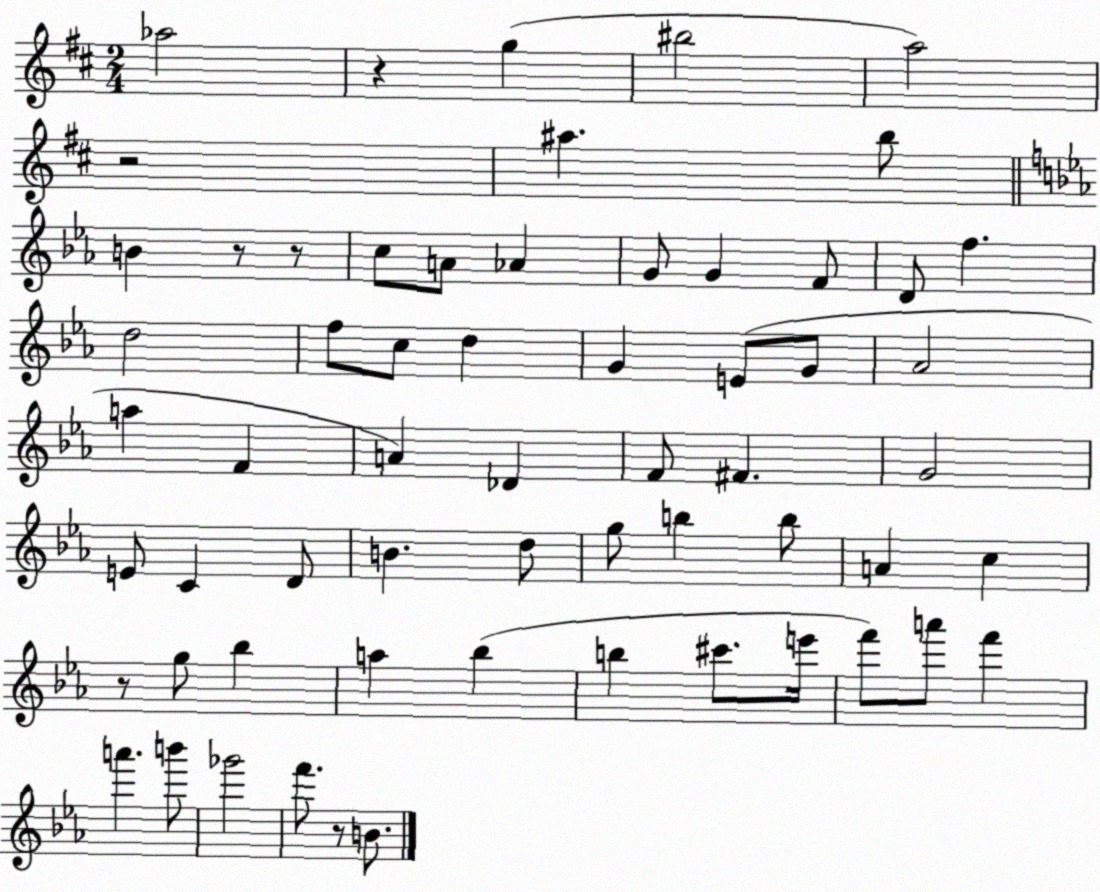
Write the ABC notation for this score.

X:1
T:
M:2/4
L:1/8
K:D
_a4 | z2 (g2 | ^b4 | a4) |
z4 | ^a3 b ||
K:Cm
=B2 z z | c =A _A2 | G G2 F | D f3 |
d4 | f c d2 | G2 (=E G | A4 |
=a2 F2 | =A2) _D2 | F ^F3 | G4 |
=E C2 D | =B3 d | g =b2 =b | =A2 c2 |
z g b2 | =a2 (b2 | =b2 ^c'3/2 =e'/2 | f') =a' f'2 |
=a'3 =b' | _g'4 | f'3/2 z =B3/2 |]